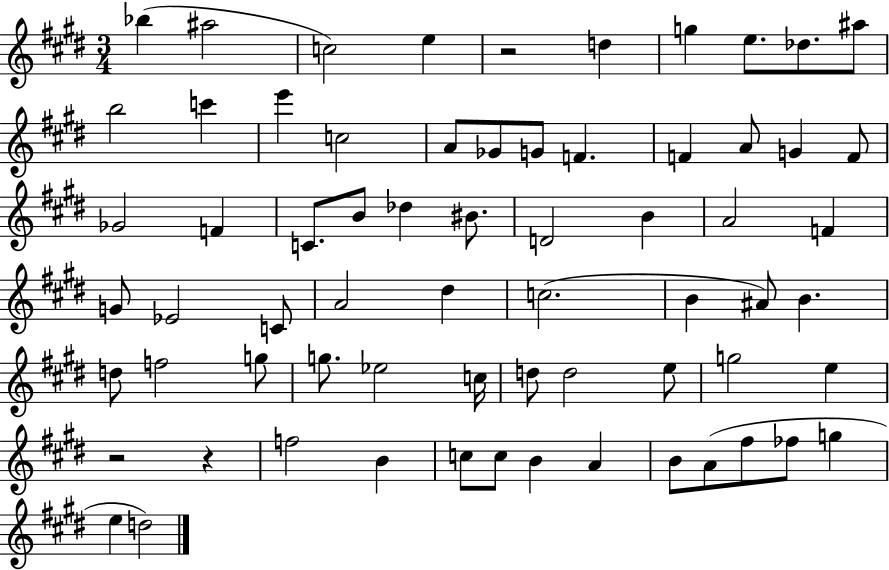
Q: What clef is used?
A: treble